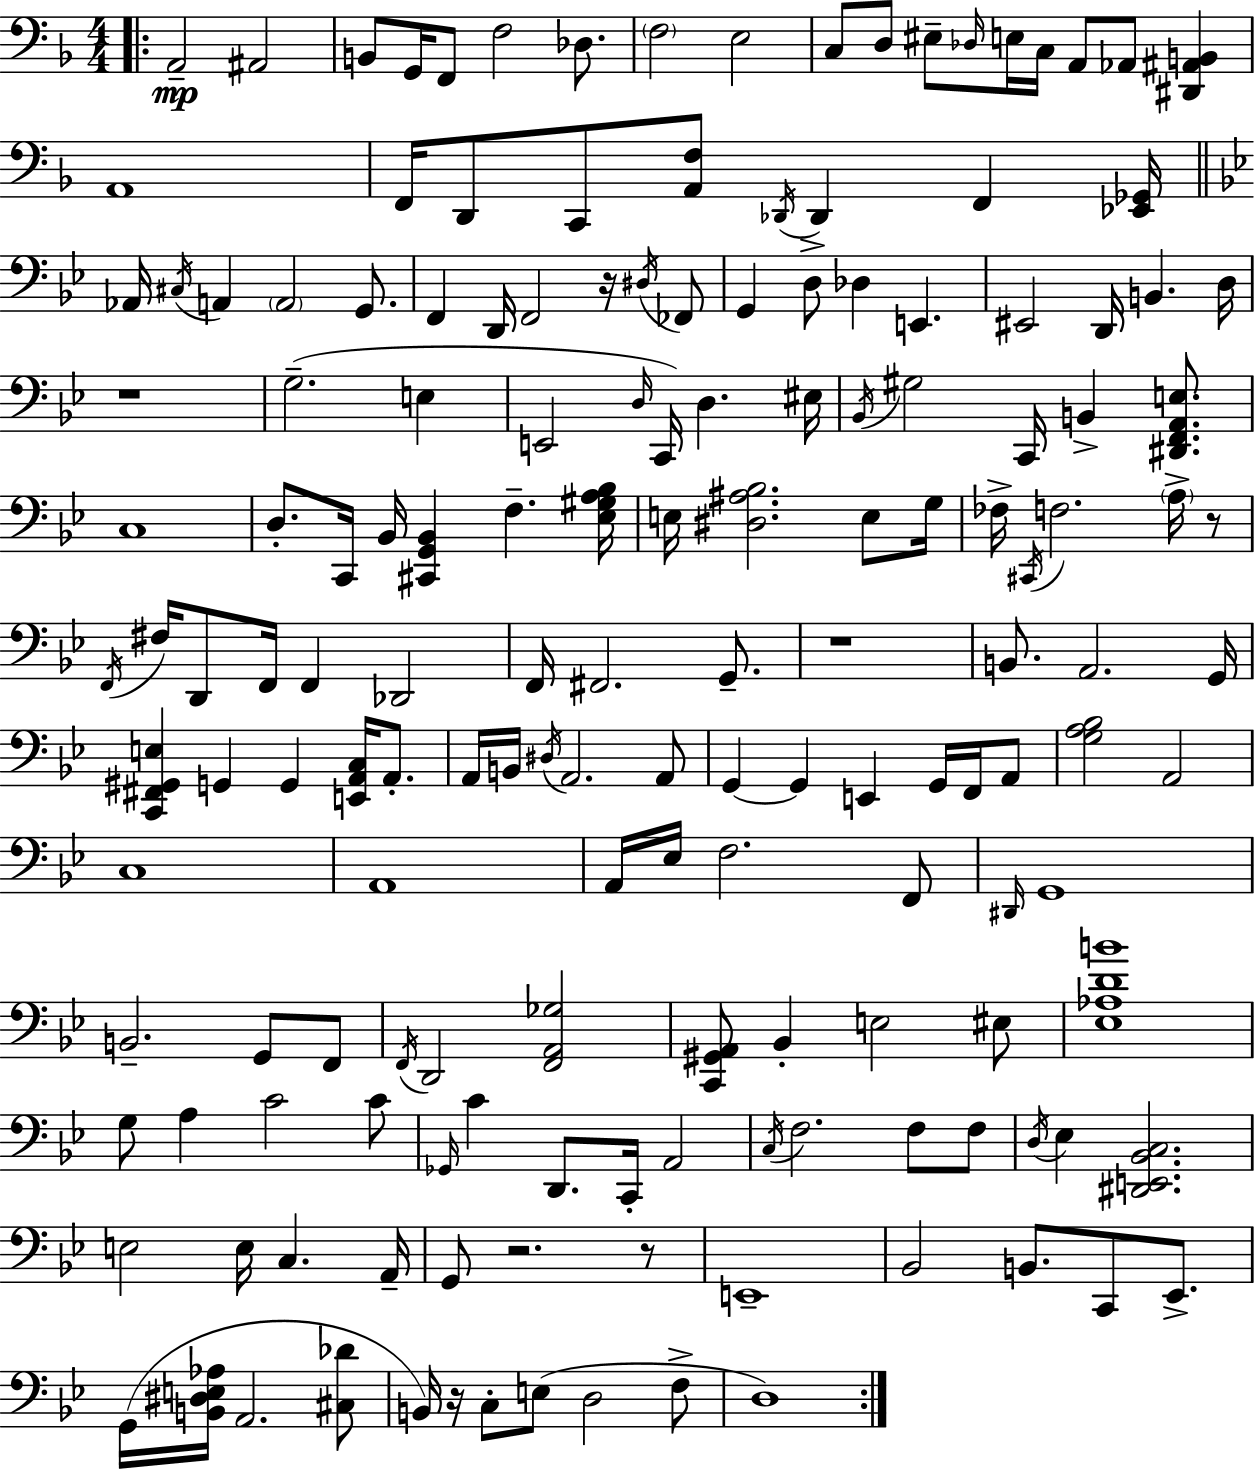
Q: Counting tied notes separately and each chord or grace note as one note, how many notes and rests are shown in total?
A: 164